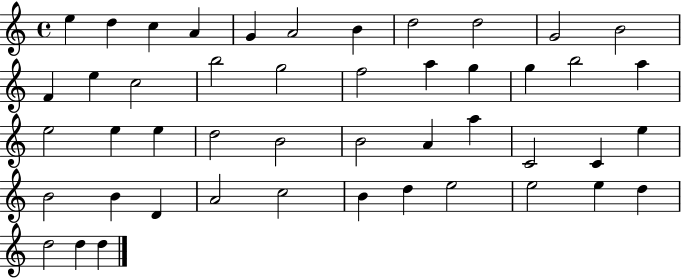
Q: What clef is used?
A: treble